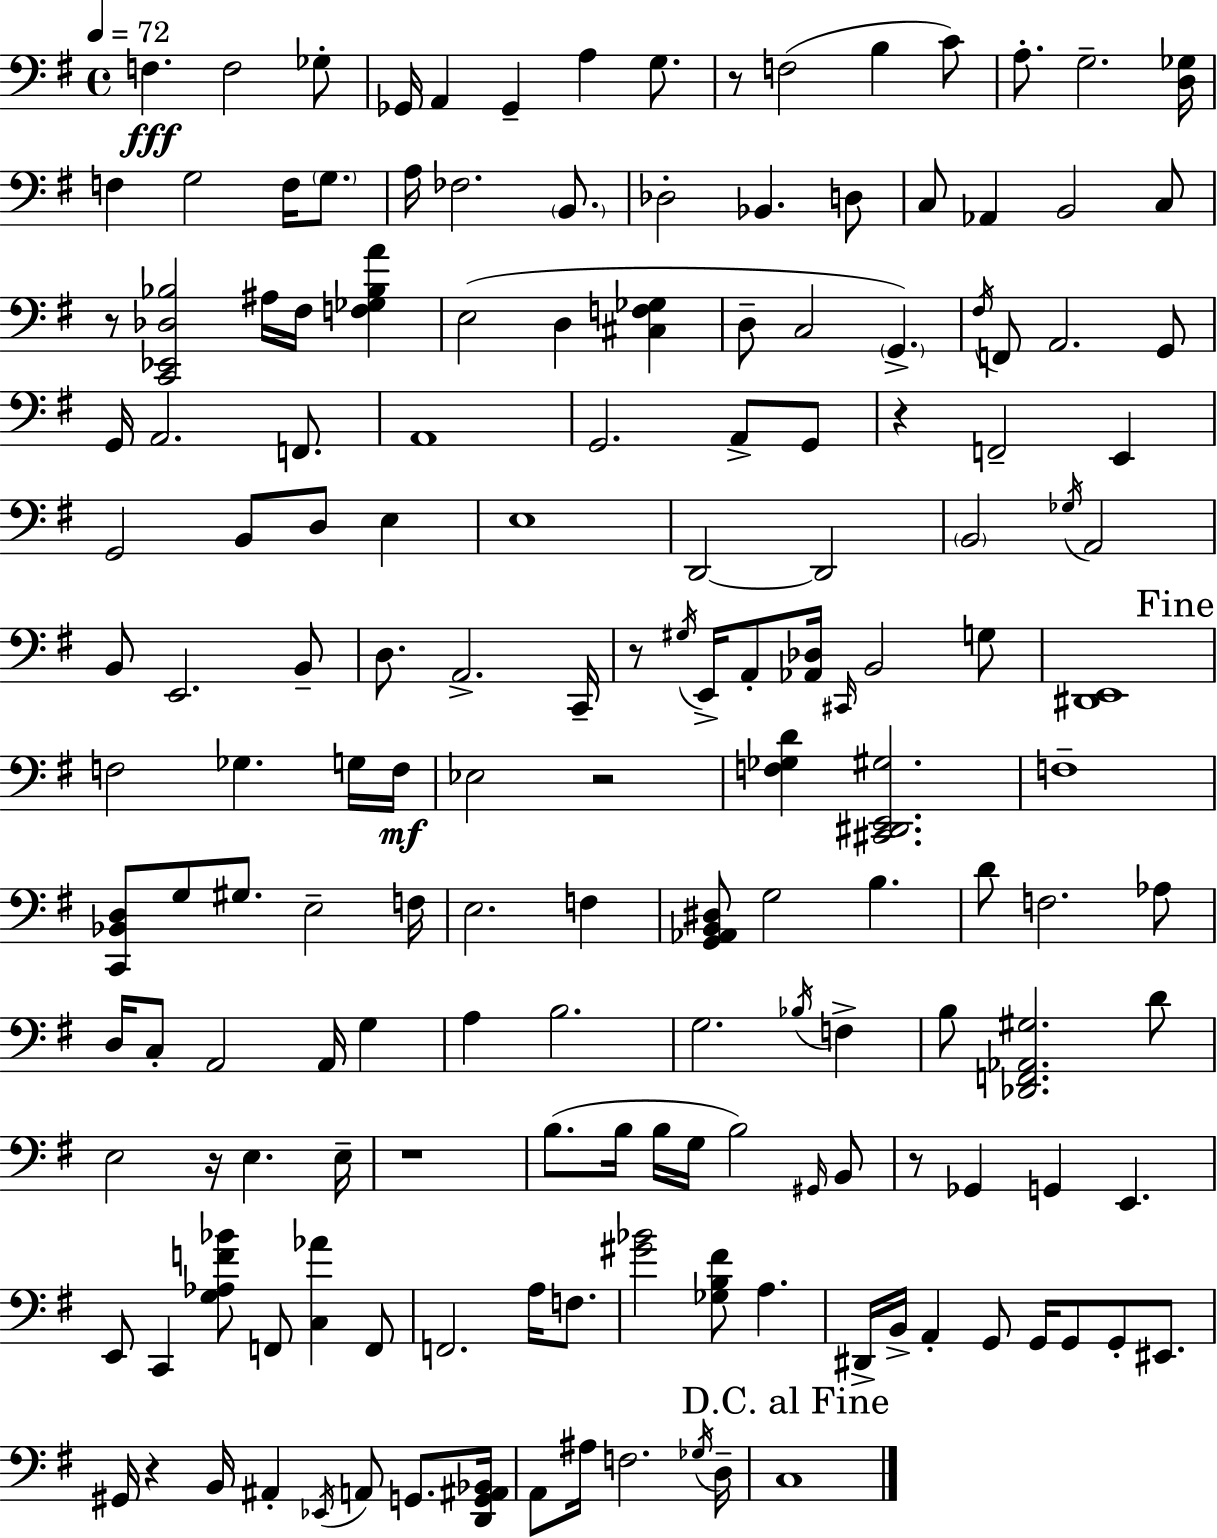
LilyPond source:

{
  \clef bass
  \time 4/4
  \defaultTimeSignature
  \key e \minor
  \tempo 4 = 72
  f4.\fff f2 ges8-. | ges,16 a,4 ges,4-- a4 g8. | r8 f2( b4 c'8) | a8.-. g2.-- <d ges>16 | \break f4 g2 f16 \parenthesize g8. | a16 fes2. \parenthesize b,8. | des2-. bes,4. d8 | c8 aes,4 b,2 c8 | \break r8 <c, ees, des bes>2 ais16 fis16 <f ges bes a'>4 | e2( d4 <cis f ges>4 | d8-- c2 \parenthesize g,4.->) | \acciaccatura { fis16 } f,8 a,2. g,8 | \break g,16 a,2. f,8. | a,1 | g,2. a,8-> g,8 | r4 f,2-- e,4 | \break g,2 b,8 d8 e4 | e1 | d,2~ d,2 | \parenthesize b,2 \acciaccatura { ges16 } a,2 | \break b,8 e,2. b,8-- | d8. a,2.-> c,16-- | r8 \acciaccatura { gis16 } e,16-> a,8-. <aes, des>16 \grace { cis,16 } b,2 g8 | <dis, e,>1 | \break \once \override Score.RehearsalMark.break-visibility = #begin-of-line-invisible \once \override Score.RehearsalMark.self-alignment-X = #RIGHT \mark "Fine" f2 ges4. g16 f16\mf | ees2 r2 | <f ges d'>4 <cis, dis, e, gis>2. | f1-- | \break <c, bes, d>8 g8 gis8. e2-- f16 | e2. f4 | <g, aes, b, dis>8 g2 b4. | d'8 f2. aes8 | \break d16 c8-. a,2 a,16 g4 | a4 b2. | g2. \acciaccatura { bes16 } f4-> | b8 <des, f, aes, gis>2. d'8 | \break e2 r16 e4. e16-- | r1 | b8.( b16 b16 g16 b2) \grace { gis,16 } b,8 | r8 ges,4 g,4 e,4. | \break e,8 c,4 <g aes f' bes'>8 f,8 <c aes'>4 f,8 | f,2. a16 f8. | <gis' bes'>2 <ges b fis'>8 a4. | dis,16-> b,16-> a,4-. g,8 g,16 g,8 g,8-. eis,8. | \break gis,16 r4 b,16 ais,4-. \acciaccatura { ees,16 } a,8 g,8. <d, g, ais, bes,>16 | a,8 ais16 f2. \acciaccatura { ges16 } d16-- | c1 | \once \override Score.RehearsalMark.break-visibility = #begin-of-line-invisible \once \override Score.RehearsalMark.self-alignment-X = #RIGHT \mark "D.C. al Fine" \bar "|."
}